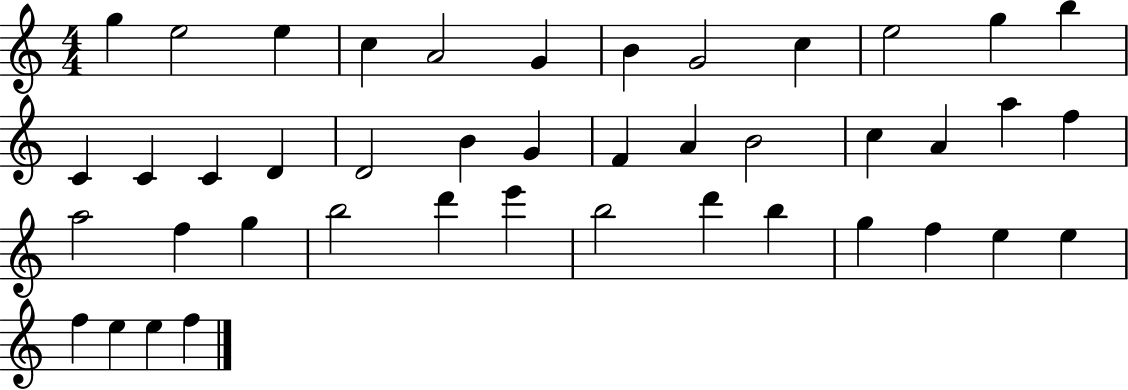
G5/q E5/h E5/q C5/q A4/h G4/q B4/q G4/h C5/q E5/h G5/q B5/q C4/q C4/q C4/q D4/q D4/h B4/q G4/q F4/q A4/q B4/h C5/q A4/q A5/q F5/q A5/h F5/q G5/q B5/h D6/q E6/q B5/h D6/q B5/q G5/q F5/q E5/q E5/q F5/q E5/q E5/q F5/q